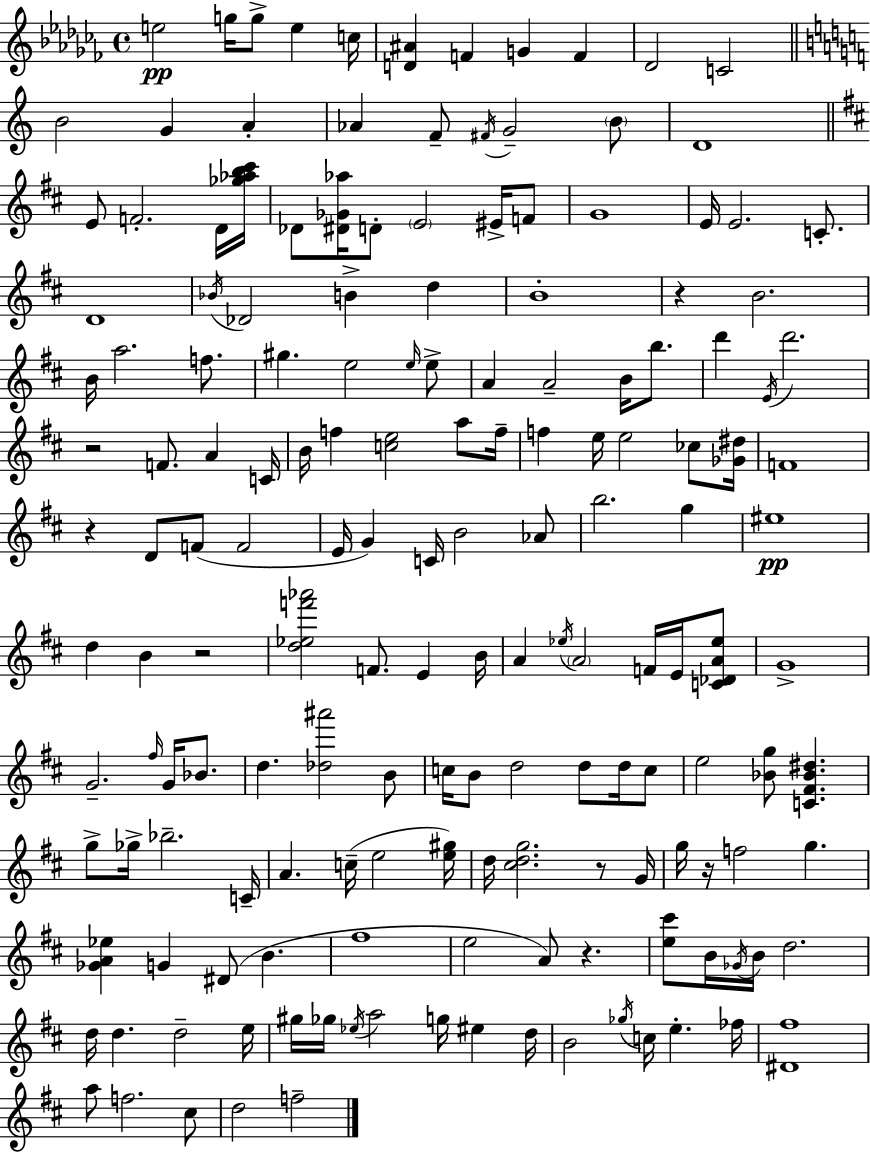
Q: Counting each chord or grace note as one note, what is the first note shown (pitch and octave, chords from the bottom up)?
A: E5